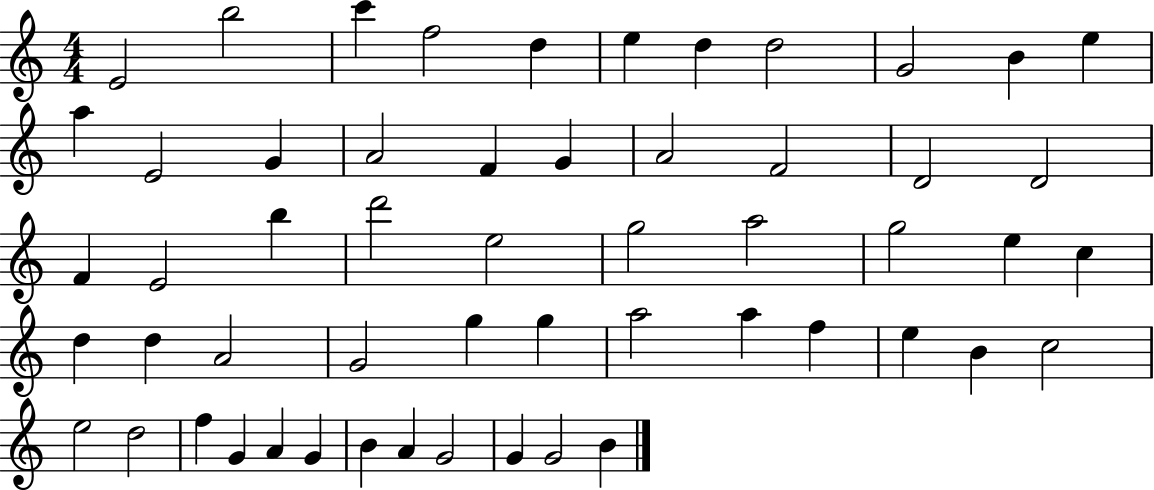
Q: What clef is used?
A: treble